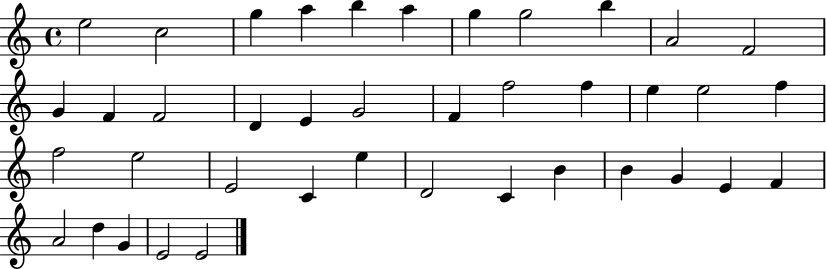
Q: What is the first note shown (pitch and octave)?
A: E5